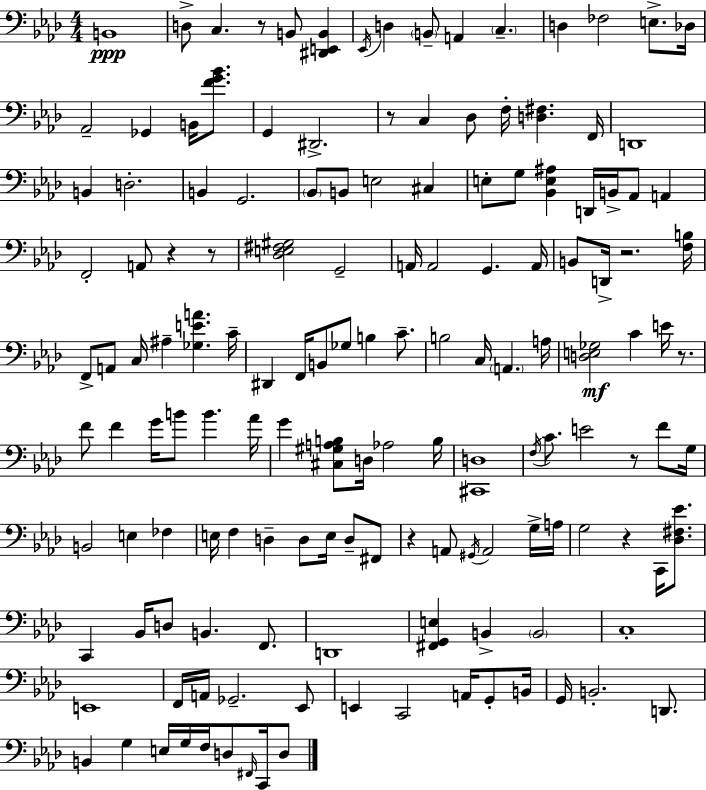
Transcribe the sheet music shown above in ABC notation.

X:1
T:
M:4/4
L:1/8
K:Ab clef=bass
!ppp!=B,,8 | !accent!=D, C,3 z =B,, [^D,,=E,,=B,,]2 | {/E,,/2} =D,2 !tenuto!=B,, =A,,2 !tenuto!C,3 | =D,2 _F,4 !accent!=E,3/2 _D,/2 |
!tenuto!A,,4 _G,,2 =B,,/2 [F=G_B]3/2 | G,,2 !accent!^D,,6 | z C,2 D, .F,/2 [=D,^F,]3 =F,,/2 | =D,,8 |
=B,,2 .=D,6 | =B,,2 G,,6 | B,, =B,, =E,4 ^C,2 | .=E, G, [B,,=E,^A,]2 =D,,/2 !accent!=B,,/2 _A,, =A,,2 |
.F,,4 =A,, z2 z | [D,=E,^F,^G,]4 !tenuto!=G,,4 | =A,,/2 =A,,4 G,,3 =A,,/2 | =B,, !accent!=D,,/2 z6 [F,=B,]/2 |
!accent!F,, =A,, C,/2 !tenuto!^A,2 [_G,=E=A]3 !tenuto!C/2 | ^D,,2 F,,/2 =B,, _G, =B,2 !tenuto!C3/2 | =B,4 C,/2 =A,,3 =A,/2 | !mf![=D,=E,_G,]4 C2 =E/2 z3/2 |
F F2 G/2 =B =B3 A/2 | G2 [^C,^G,=A,=B,] =D,/2 _A,4 =B,/2 | [^C,,=D,]8 | {/F,/2} C3/2 =E4 z F G,/2 |
=B,,4 =E,2 _F,2 | =E,/2 F,2 !tenuto!=D,2 =D, =E,/2 !tenuto!=D, ^F,, | z2 =A,, {/^G,,/2} =A,,4 !accent!=G,/2 =A,/2 | G,4 z2 C,,/2 [D,^F,E]3/2 |
C,,2 B,,/2 =D, =B,,3 F,,3/2 | =D,,8 | [^F,,G,,=E,]2 !accent!=B,,2 =B,,4 | .C,8 |
=E,,8 | F,,/2 =A,,/2 !tenuto!_G,,6 E,, | =E,,2 C,,4 =A,,/2 .G,, =B,,/2 | G,,/2 .=B,,6 =D,,3/2 |
=B,,2 G,2 =E,/2 G,/2 F,/2 =D, {^F,,/2} C,,/2 =D, |]